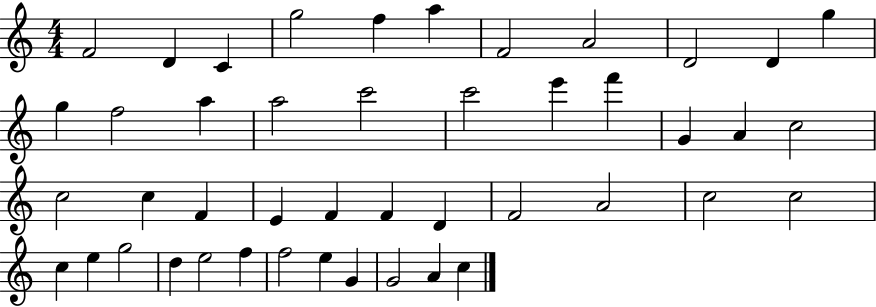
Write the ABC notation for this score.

X:1
T:
M:4/4
L:1/8
K:C
F4 D2 C2 | g4 f2 a2 | F4 A4 | D4 D2 g2 |
g2 f4 a2 | a4 c'4 | c'4 e'2 f'2 | G2 A2 c4 |
c4 c2 F2 | E2 F2 F2 D2 | F4 A4 | c4 c4 |
c2 e2 g4 | d2 e4 f2 | f4 e2 G2 | G4 A2 c2 |]